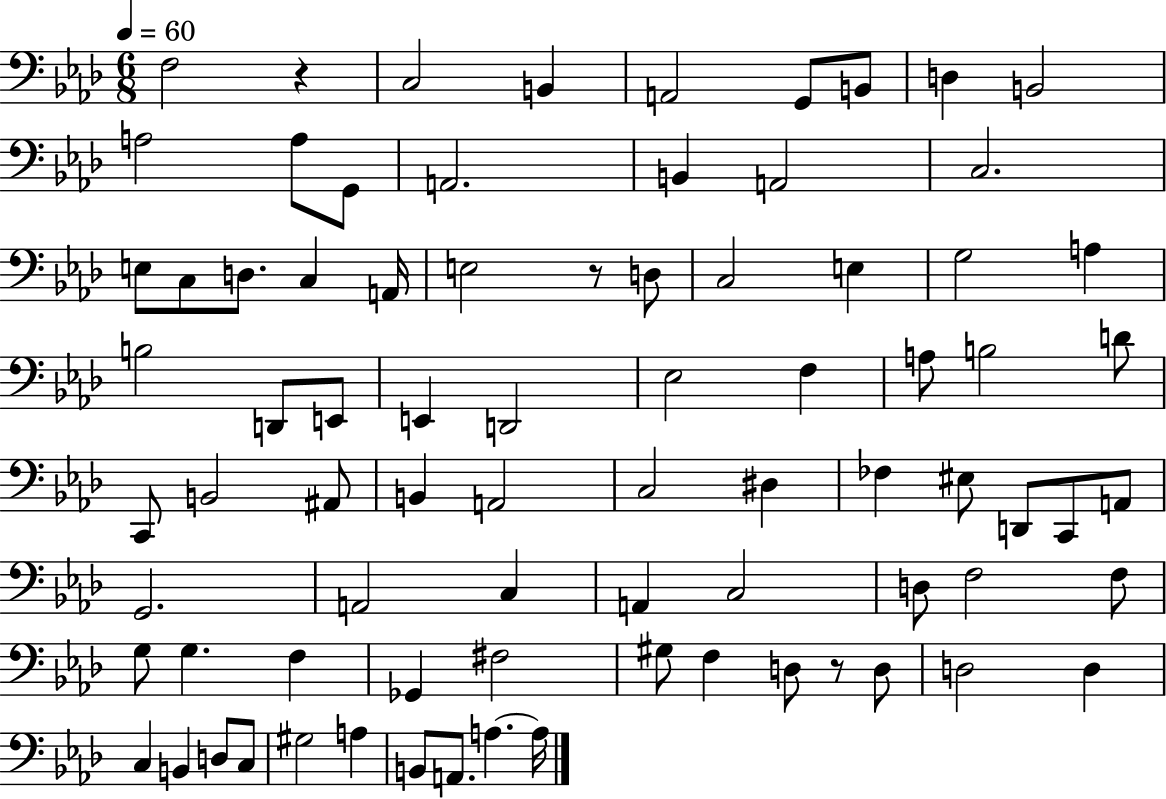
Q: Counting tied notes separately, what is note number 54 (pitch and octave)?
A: D3